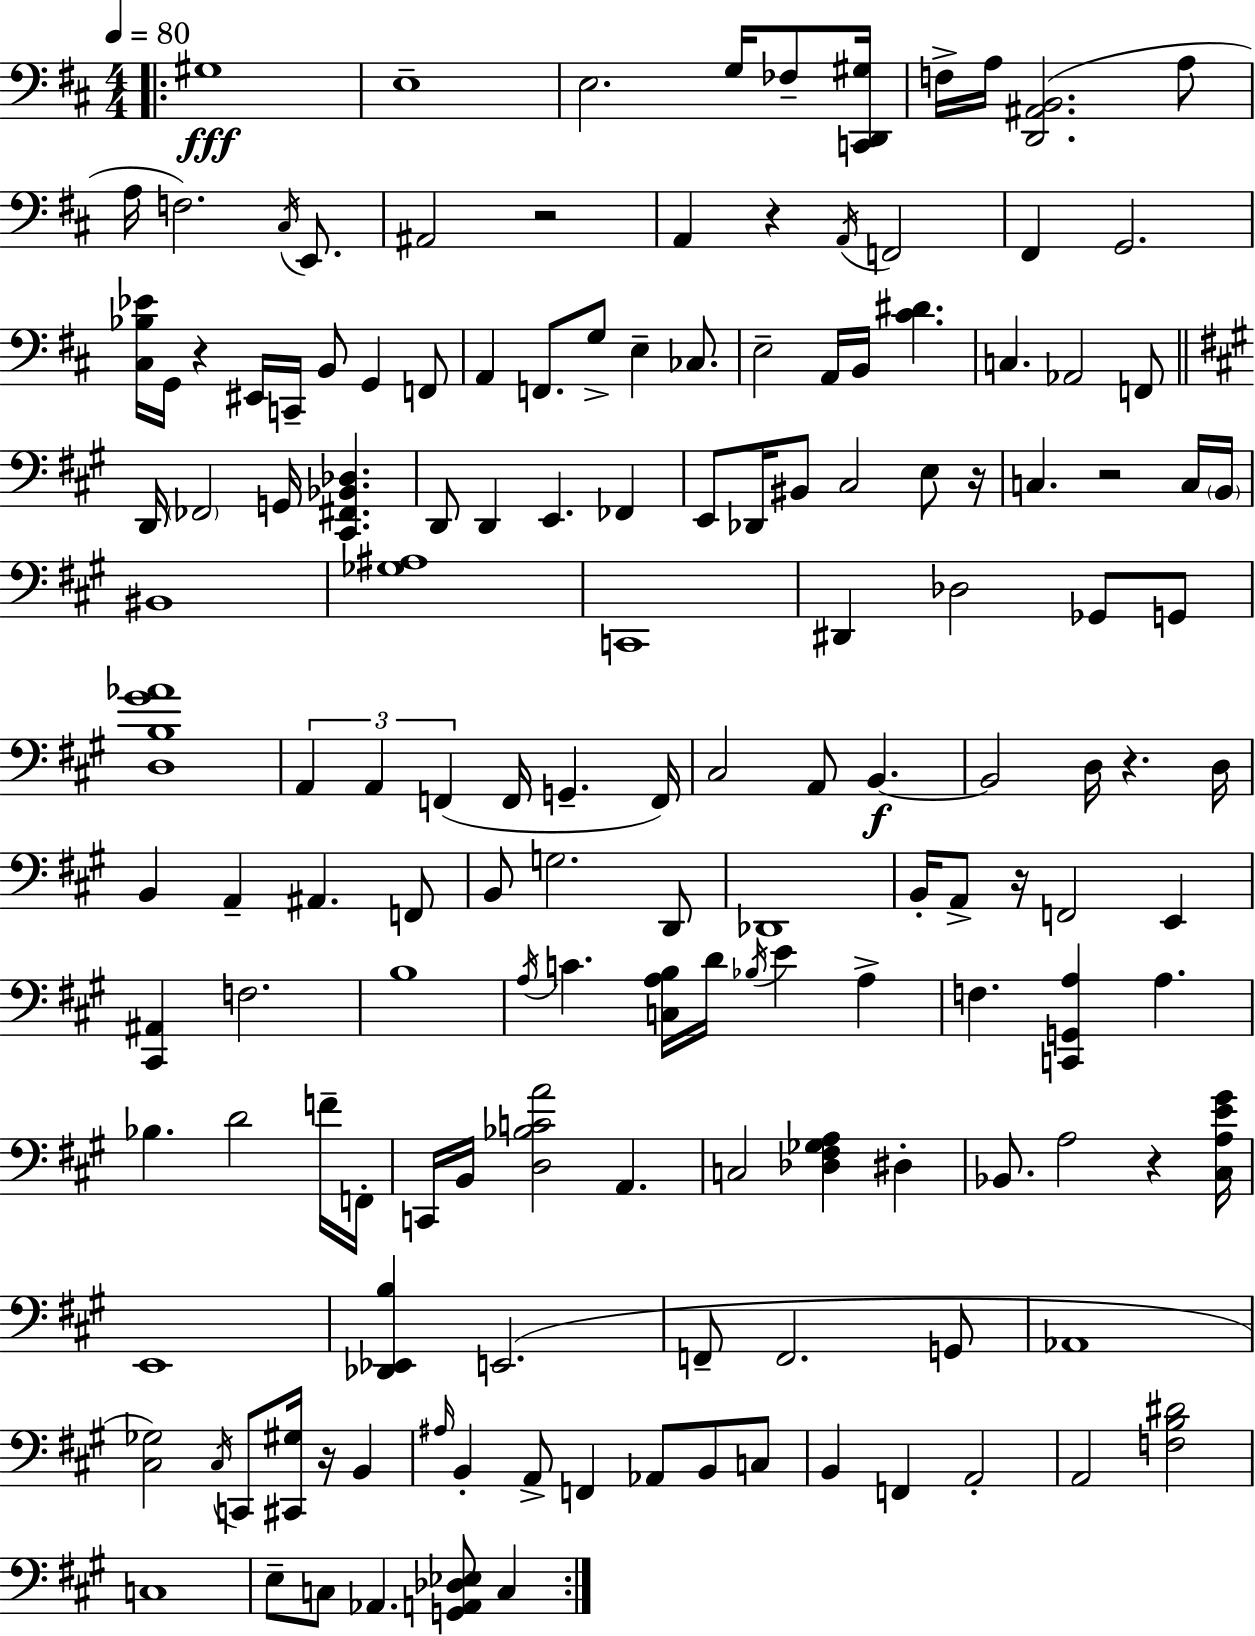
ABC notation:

X:1
T:
M:4/4
L:1/8
Q:1/4=80
K:D clef=bass
|: !fff!^G,8 | !tenuto!E,8 | E,6 G,/2 !tenuto!_F, [=C,,D,,^G,]/2 | !accent!=F,/2 A,/2 ([D,,^A,,B,,]6 =A, |
A,/2 =F,6) {/C,/2} E,,3/2 | ^A,,4 z4 | A,,2 z2 {/A,,/2} =F,,4 | F,,2 G,,6 |
[C,_B,_E]/2 G,,/2 z2 ^E,,/2 !tenuto!=C,,/2 =B,, G,,2 =F,, | A,,2 =F,,3/2 !accent!G, !tenuto!E,2 _C,3/2 | !tenuto!E,4 A,,/2 B,,/2 [C^D]3 | =C,3 _A,,4 =F,, ||
K:A clef=bass
D,,/2 _F,,4 =G,,/2 [C,,^F,,_B,,_D,]3 | D,, D,,2 E,,3 _F,,2 | E,, _D,,/2 ^B,, C,4 E, z/2 | =C,3 z4 =C,/2 B,,/2 |
^B,,8 | [_G,^A,]8 | =C,,8 | ^D,,2 _D,4 _G,, =G,, |
[D,B,G_A]8 | (3A,,2 A,,2 (=F,,2 =F,,/2 !tenuto!=G,,3 =F,,/2) | C,4 A,, !f!B,,3- | B,,4 D,/2 z3 D,/2 |
B,,2 !tenuto!A,,2 ^A,,3 =F,, | B,, =G,6 D,, | _D,,8 | .B,,/2 !accent!A,, z/2 =F,,4 E,,2 |
[C,,^A,,]2 =F,6 | B,8 | {/A,/2} =C3 [=C,A,B,]/2 D/2 {/_B,/2} E2 !accent!A,2 | =F,3 [=C,,=G,,A,]2 A,3 |
_B,3 D4 !tenuto!=F/2 .=F,,/2 | =C,,/2 B,,/2 [D,_B,=CA]4 A,,3 | =C,4 [_D,F,_G,A,]2 .^D,2 | _B,,3/2 A,4 z2 [C,A,EG]/2 |
E,,8 | [_D,,_E,,B,]2 (=E,,6 | !tenuto!=F,, =F,,6 =G,, | _A,,8 |
[C,_G,]4) {/C,/2} =C,, [^C,,^G,]/2 z/2 B,,2 | {^A,/2} .B,,2 !accent!=A,, =F,,2 _A,, B,, =C, | B,,2 =F,,2 .A,,4 | A,,4 [=F,B,^D]4 |
=C,8 | !tenuto!E, =C, _A,,3 [=G,,=A,,_D,_E,] =C,2 :|